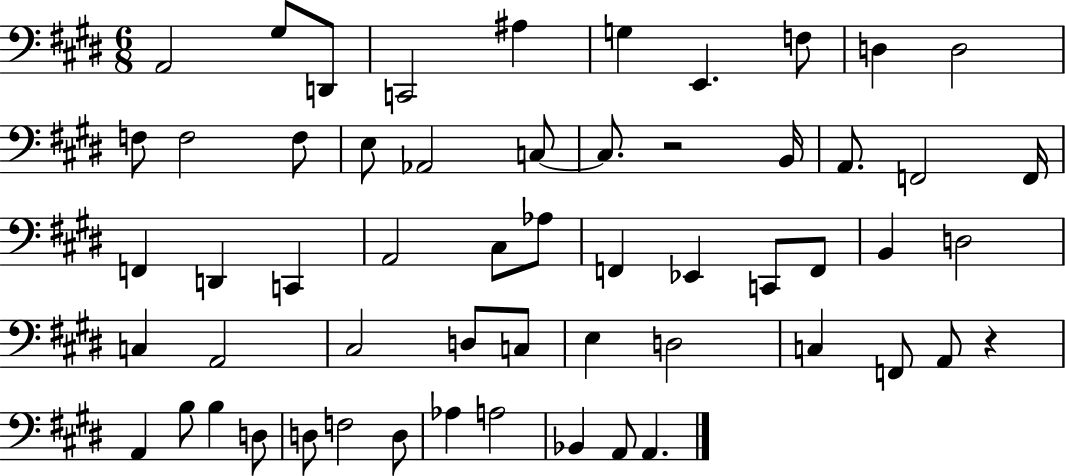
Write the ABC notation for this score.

X:1
T:
M:6/8
L:1/8
K:E clef=bass
A,,4 G, =D,, | =C,,4 ^A,2 | =G,2 E,,3 =F, | =D,2 =D,4 |
=F, =F,4 =F, | E, _A,,4 =C,- | =C,3/2 z4 B,,/2 | A,,3/2 =F,,4 =F,,/2 |
=F,,2 =D,,2 =C,,2 | A,,4 C, _A, | =F,,2 _E,,2 =C,, =F,, | B,,2 =D,4 |
=C,2 A,,4 | C,4 =D, =C, | E,2 =D,4 | =C,2 =F,, A,, z2 |
A,,2 B, B,2 =D, | =D, =F,4 =D, | _A,2 =A,4 | _B,,2 A,, A,,3 |]